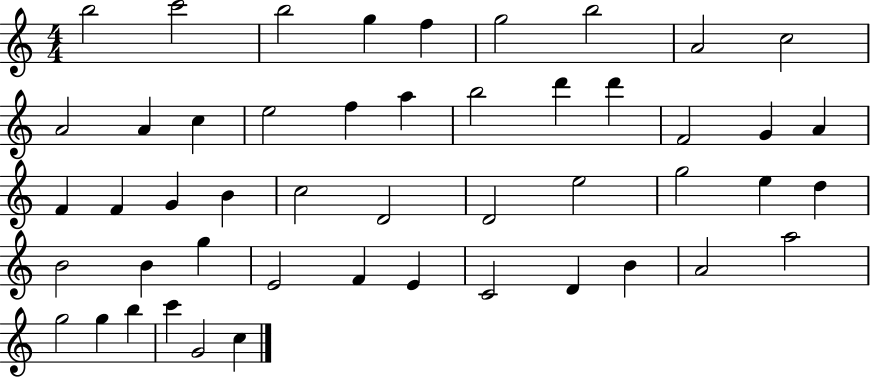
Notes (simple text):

B5/h C6/h B5/h G5/q F5/q G5/h B5/h A4/h C5/h A4/h A4/q C5/q E5/h F5/q A5/q B5/h D6/q D6/q F4/h G4/q A4/q F4/q F4/q G4/q B4/q C5/h D4/h D4/h E5/h G5/h E5/q D5/q B4/h B4/q G5/q E4/h F4/q E4/q C4/h D4/q B4/q A4/h A5/h G5/h G5/q B5/q C6/q G4/h C5/q